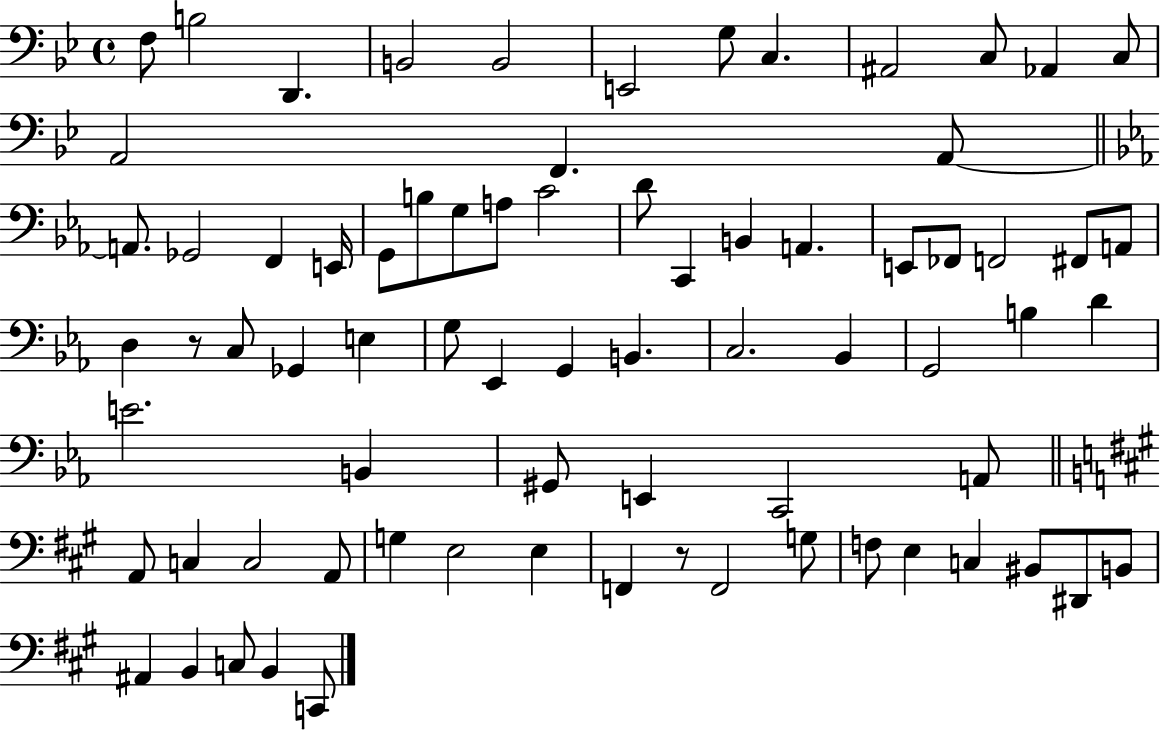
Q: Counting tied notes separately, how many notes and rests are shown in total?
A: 75